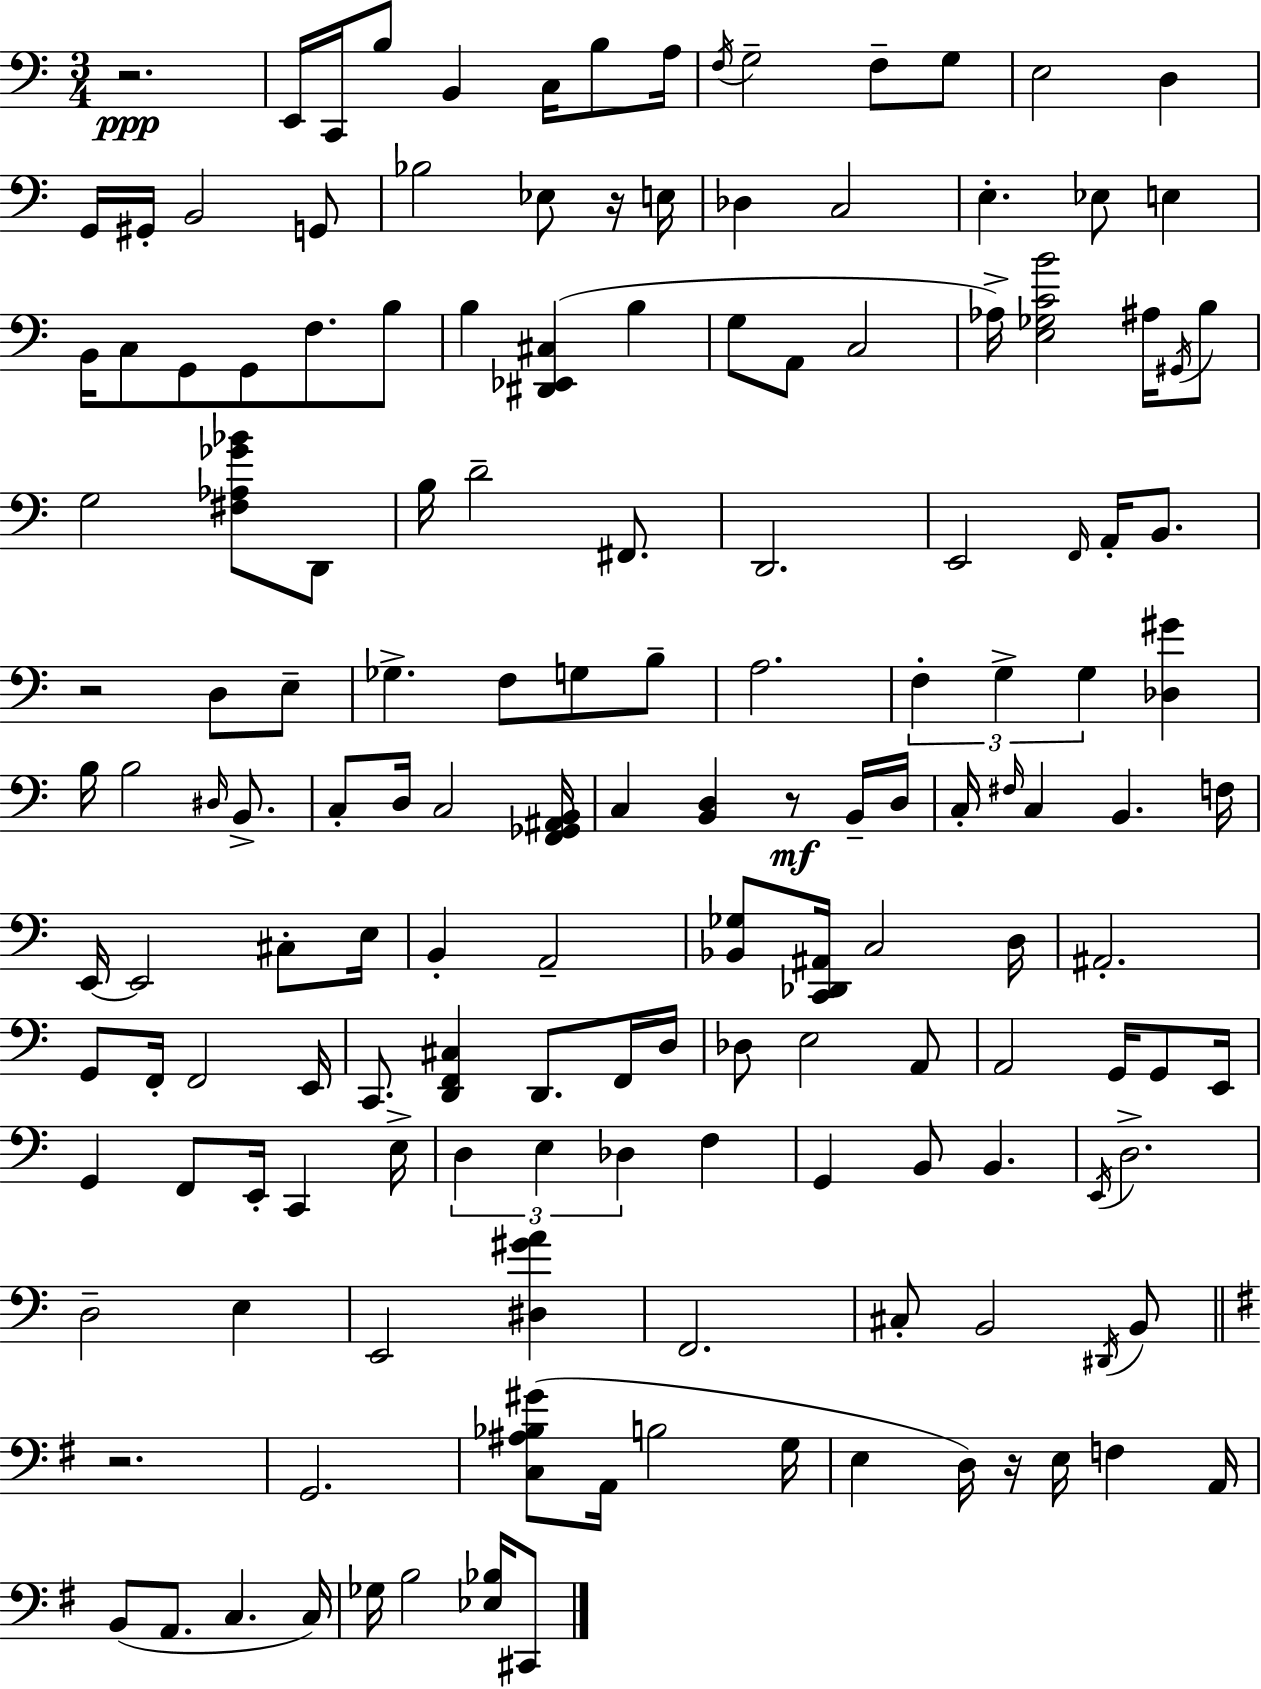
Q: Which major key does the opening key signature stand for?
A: C major